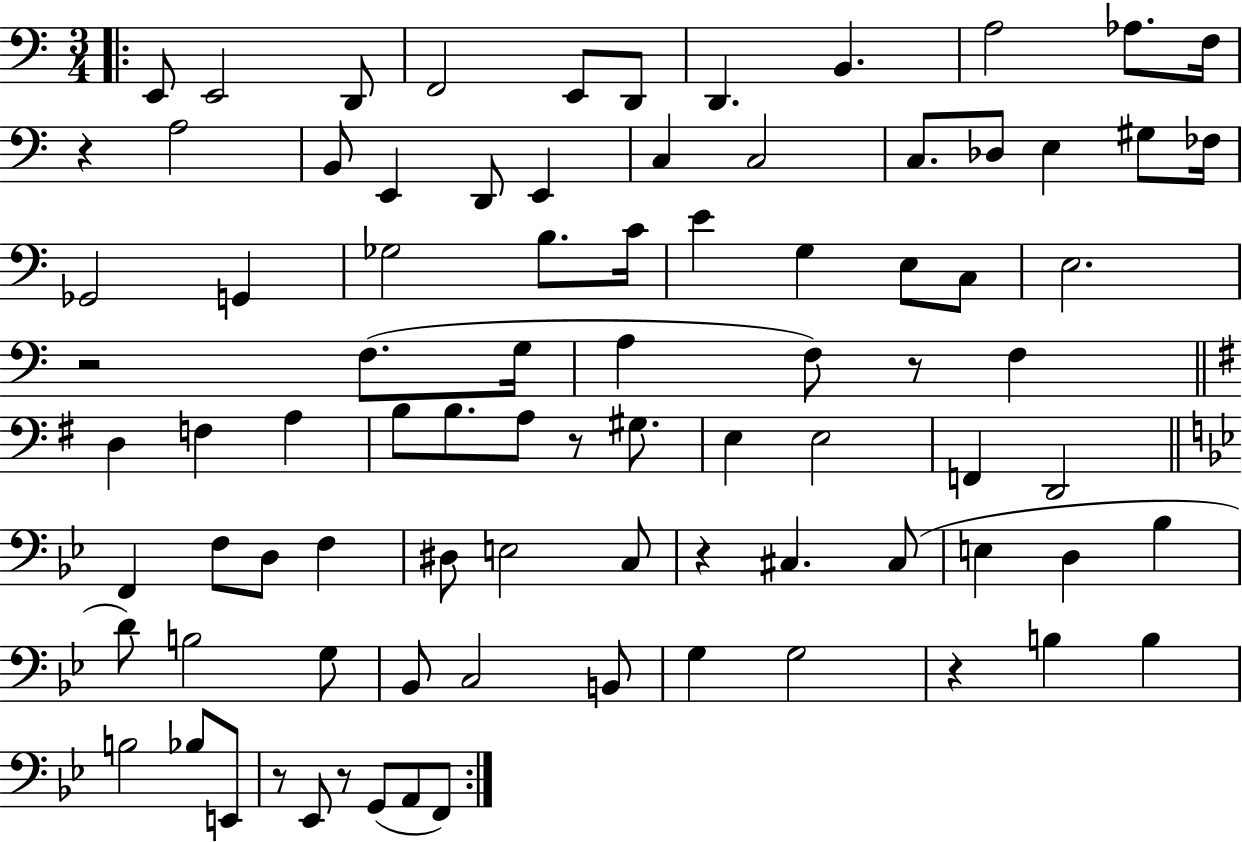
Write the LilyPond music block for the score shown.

{
  \clef bass
  \numericTimeSignature
  \time 3/4
  \key c \major
  \repeat volta 2 { \bar ".|:" e,8 e,2 d,8 | f,2 e,8 d,8 | d,4. b,4. | a2 aes8. f16 | \break r4 a2 | b,8 e,4 d,8 e,4 | c4 c2 | c8. des8 e4 gis8 fes16 | \break ges,2 g,4 | ges2 b8. c'16 | e'4 g4 e8 c8 | e2. | \break r2 f8.( g16 | a4 f8) r8 f4 | \bar "||" \break \key g \major d4 f4 a4 | b8 b8. a8 r8 gis8. | e4 e2 | f,4 d,2 | \break \bar "||" \break \key g \minor f,4 f8 d8 f4 | dis8 e2 c8 | r4 cis4. cis8( | e4 d4 bes4 | \break d'8) b2 g8 | bes,8 c2 b,8 | g4 g2 | r4 b4 b4 | \break b2 bes8 e,8 | r8 ees,8 r8 g,8( a,8 f,8) | }
}